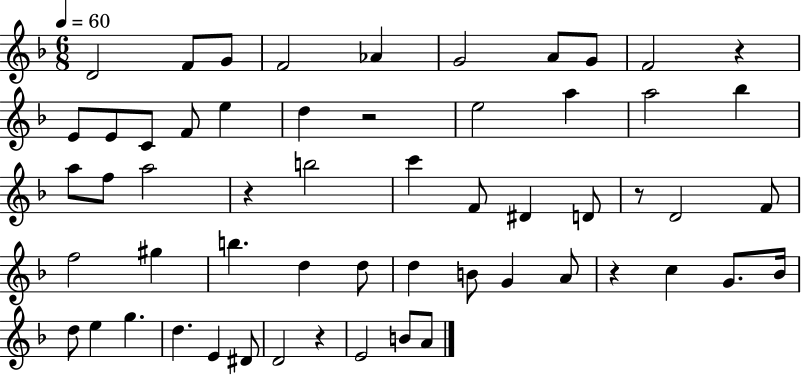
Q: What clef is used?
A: treble